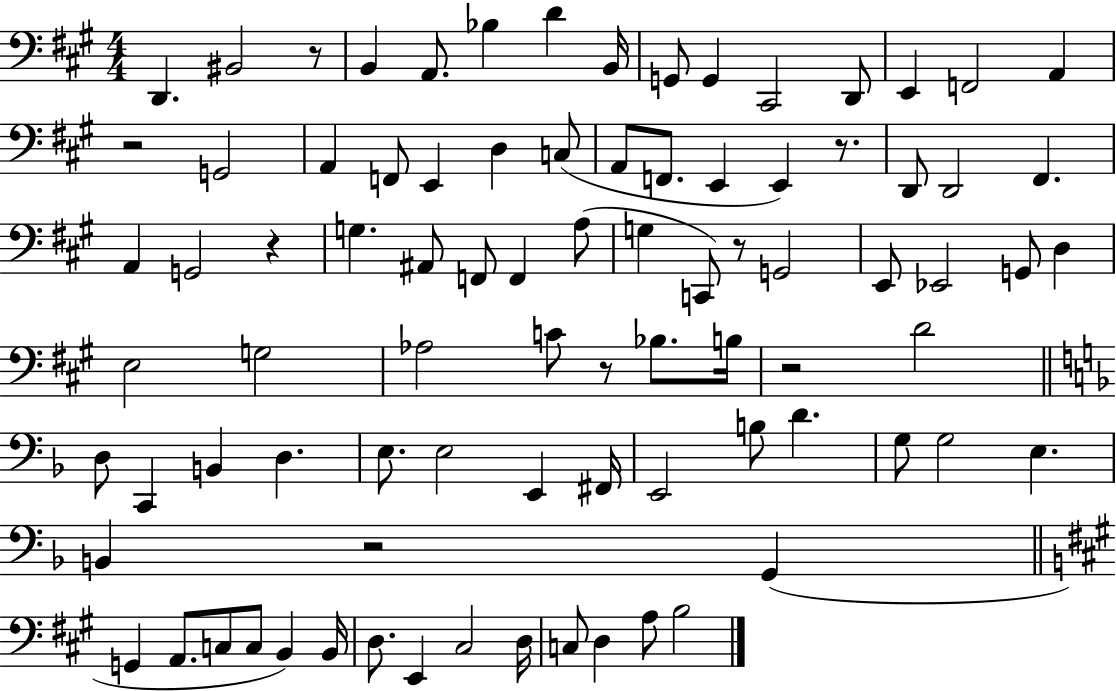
{
  \clef bass
  \numericTimeSignature
  \time 4/4
  \key a \major
  d,4. bis,2 r8 | b,4 a,8. bes4 d'4 b,16 | g,8 g,4 cis,2 d,8 | e,4 f,2 a,4 | \break r2 g,2 | a,4 f,8 e,4 d4 c8( | a,8 f,8. e,4 e,4) r8. | d,8 d,2 fis,4. | \break a,4 g,2 r4 | g4. ais,8 f,8 f,4 a8( | g4 c,8) r8 g,2 | e,8 ees,2 g,8 d4 | \break e2 g2 | aes2 c'8 r8 bes8. b16 | r2 d'2 | \bar "||" \break \key f \major d8 c,4 b,4 d4. | e8. e2 e,4 fis,16 | e,2 b8 d'4. | g8 g2 e4. | \break b,4 r2 g,4( | \bar "||" \break \key a \major g,4 a,8. c8 c8 b,4) b,16 | d8. e,4 cis2 d16 | c8 d4 a8 b2 | \bar "|."
}